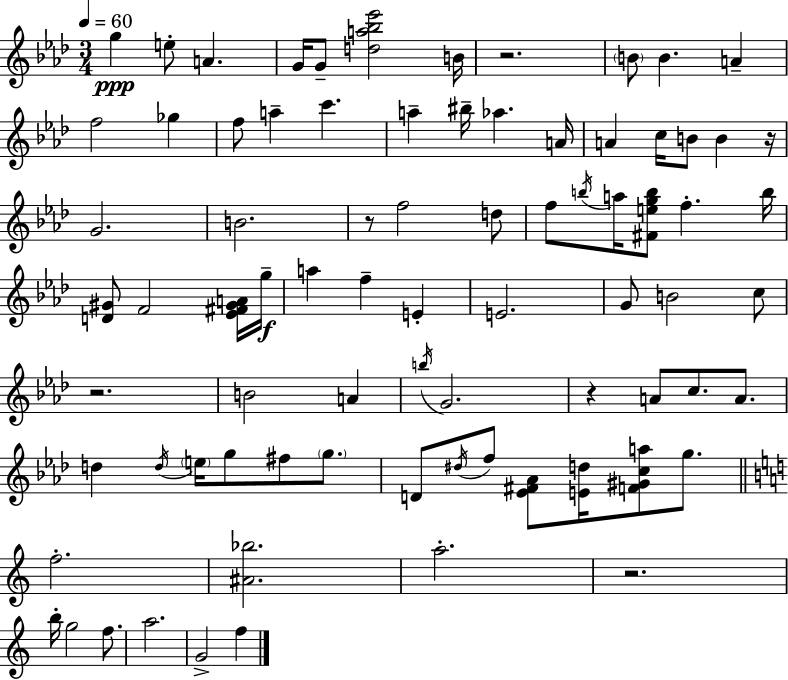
G5/q E5/e A4/q. G4/s G4/e [D5,A5,Bb5,Eb6]/h B4/s R/h. B4/e B4/q. A4/q F5/h Gb5/q F5/e A5/q C6/q. A5/q B#5/s Ab5/q. A4/s A4/q C5/s B4/e B4/q R/s G4/h. B4/h. R/e F5/h D5/e F5/e {B5/s} A5/s [F#4,E5,G5,B5]/e F5/q. B5/s [D4,G#4]/e F4/h [Eb4,F#4,G#4,A4]/s G5/s A5/q F5/q E4/q E4/h. G4/e B4/h C5/e R/h. B4/h A4/q {B5/s} G4/h. R/q A4/e C5/e. A4/e. D5/q {D5/s} E5/s G5/e F#5/e G5/e. D4/e {D#5/s} F5/e [Eb4,F#4,Ab4]/e [E4,D5]/s [F4,G#4,C5,A5]/e G5/e. F5/h. [A#4,Bb5]/h. A5/h. R/h. B5/s G5/h F5/e. A5/h. G4/h F5/q